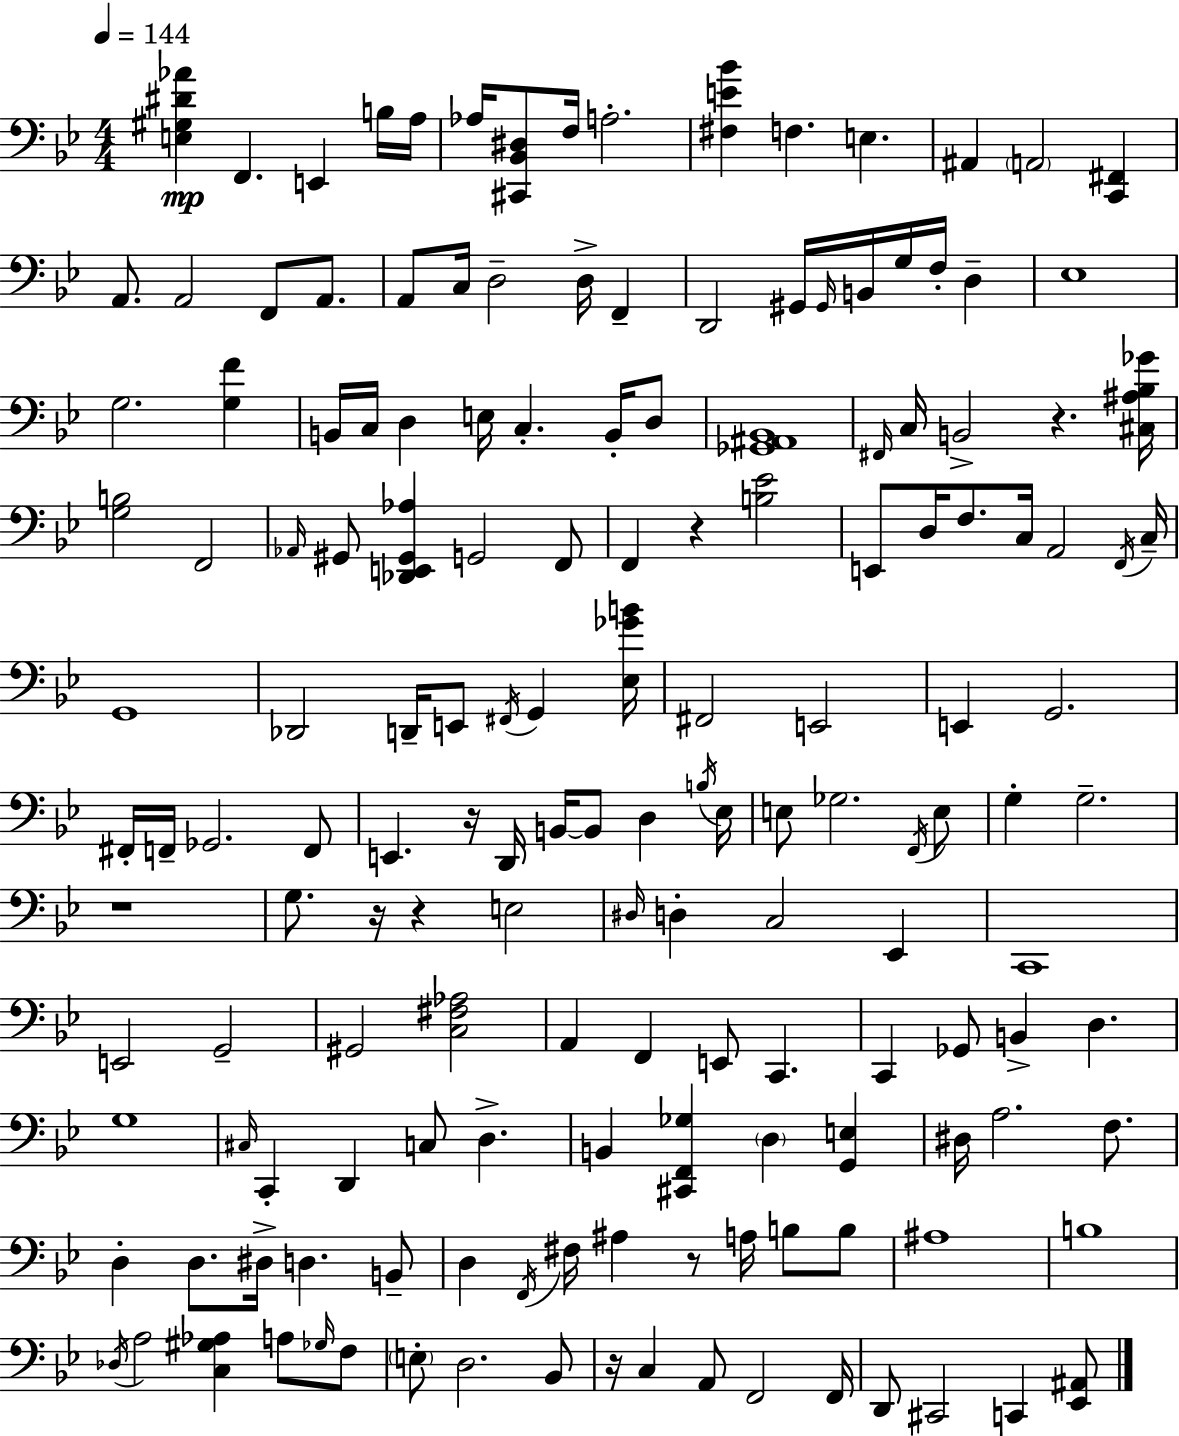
X:1
T:
M:4/4
L:1/8
Q:1/4=144
K:Gm clef=bass
!mp![=E,^G,^D_A]2 F,,3 =E,,2 =B,/2 =A,/2 | _A,/2 [^C,,B,,^D,] F,/2 .=A,6 | [^F,=EB]2 =F,3 =E,3 | ^A,,2 =A,,4 [C,,^F,,]2 |
A,,3/2 A,,4 F,, A,,3/2 | A,, C,/2 !tenuto!D,4 !accent!D,/2 !tenuto!F,,2 | D,,4 ^G,,/2 {^G,,/2} =B,,/2 =G,/2 .F,/2 !tenuto!D,2 | E,8 |
G,6 [G,F]2 | =B,,/2 C,/2 D,2 =E,/2 .C,3 .=B,,/2 D, | [_G,,^A,,B,,]8 | {^F,,/2} C,/2 !accent!=B,,4 z3 [^C,^A,_B,_G]/2 |
[G,=B,]4 F,,4 | {_A,,/2} ^G,, [_D,,=E,,^G,,_A,]2 =G,,4 F,, | F,,2 z2 [=B,E]4 | =E,, D,/2 F,3/2 C,/2 A,,4 {/F,,/2} !tenuto!C,/2 |
G,,8 | _D,,4 !tenuto!=D,,/2 =E,, {/^F,,/2} G,,2 [_E,_G=B]/2 | ^F,,4 =E,,4 | =E,,2 G,,6 |
.^F,,/2 !tenuto!=F,,/2 _G,,6 =F,, | =E,,3 z/2 D,,/2 =B,,/2- =B,, D,2 {/=B,/2} _E,/2 | =E, _G,6 {/F,,/2} =E, | .G,2 !tenuto!G,6 |
z8 | G,3/2 z/2 z2 =E,4 | {^D,/2} .=D,2 C,4 E,,2 | C,,8 |
=E,,4 !tenuto!G,,4 | ^G,,4 [C,^F,_A,]4 | A,,2 F,,2 =E,, C,,3 | C,,2 _G,, !accent!=B,,2 D,3 |
G,8 | {^C,/2} .=C,,2 D,,2 =C, !accent!D,3 | =B,,2 [^C,,F,,_G,]2 D,2 [=G,,=E,]2 | ^D,/2 A,6 F,3/2 |
.D,2 D,3/2 !accent!^D,/2 =D,3 !tenuto!=B,, | D,2 {/F,,/2} ^F,/2 ^A,2 z =A,/2 =B, =B, | ^A,8 | =B,8 |
{/_D,/2} A,4 [C,^G,_A,]2 =A, {_G,/2} F, | .=E, D,6 B,, | z/2 C,2 A,, F,,4 F,,/2 | D,, ^C,,4 =C,,2 [E,,^A,,] |]